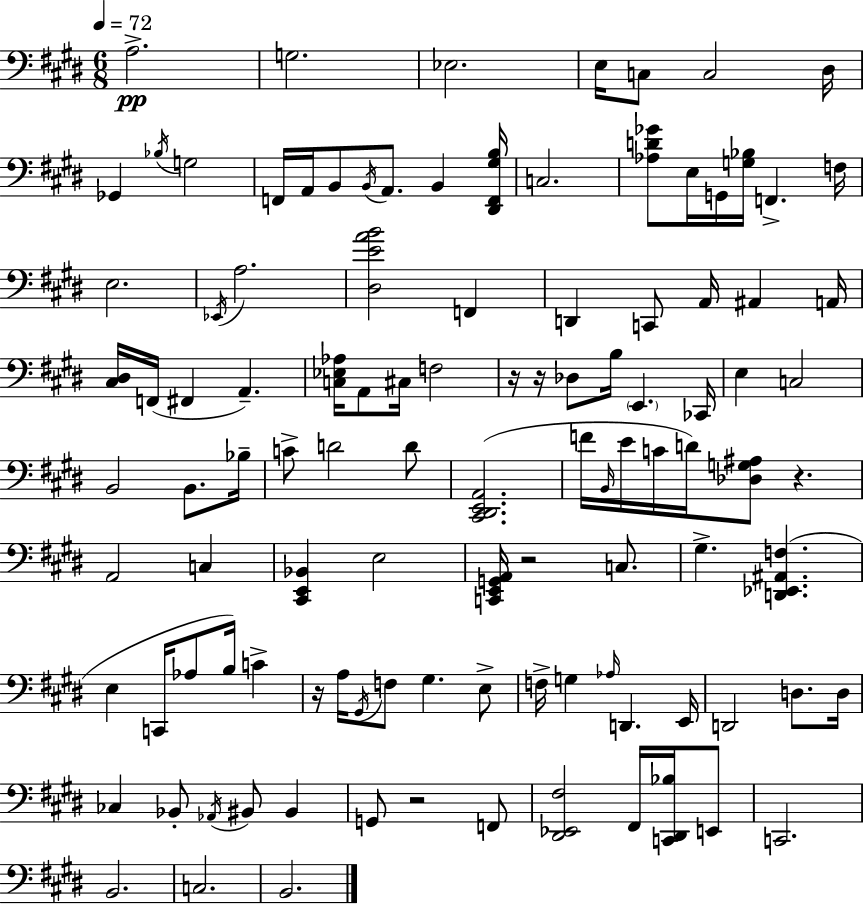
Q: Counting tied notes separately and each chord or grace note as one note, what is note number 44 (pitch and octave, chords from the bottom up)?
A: B3